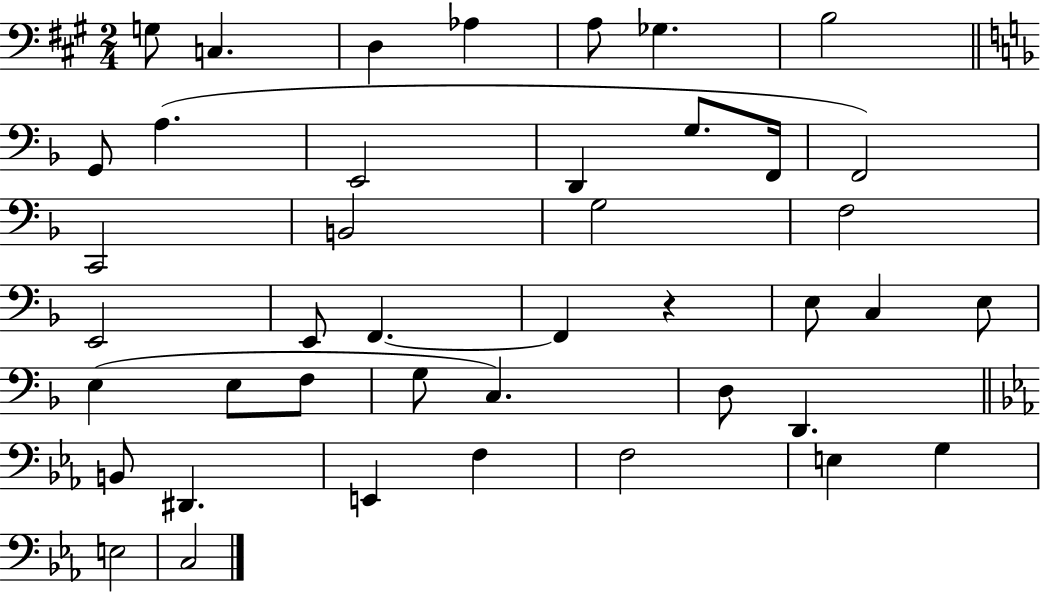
X:1
T:
M:2/4
L:1/8
K:A clef=bass
=G, =C,3 | D,2 _A,2 | A, _G,3 | B,4 ||
K:Dm clef=bass
G,, (A,3 | E,,4 | D,,2 G,3/2 F,,/2 | F,,4) |
C,,4 | =B,,4 | G,4 | F,4 |
E,,4 | E,, F,,3- | F,,2 z2 | E, C,2 E, |
(E,2 E, F, | G, C,3) | D, D,,3 ||
K:Cm clef=bass
=B,, ^D,,3 | =E,,2 F,2 | F,4 | =E,2 G,2 |
=E,4 | C,4 |]